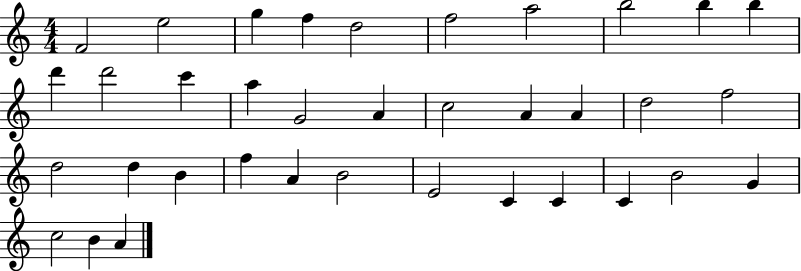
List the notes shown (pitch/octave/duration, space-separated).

F4/h E5/h G5/q F5/q D5/h F5/h A5/h B5/h B5/q B5/q D6/q D6/h C6/q A5/q G4/h A4/q C5/h A4/q A4/q D5/h F5/h D5/h D5/q B4/q F5/q A4/q B4/h E4/h C4/q C4/q C4/q B4/h G4/q C5/h B4/q A4/q